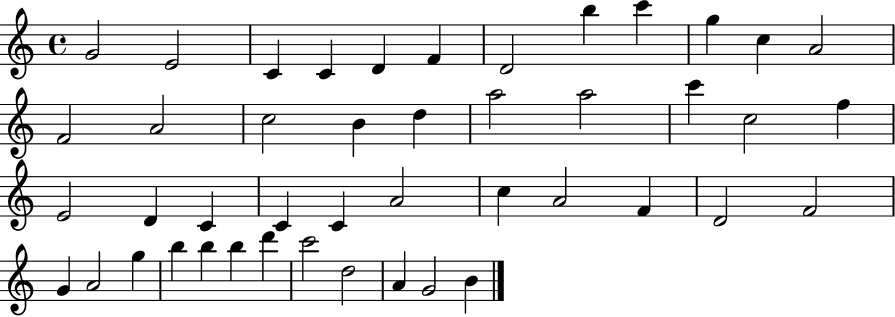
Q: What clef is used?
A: treble